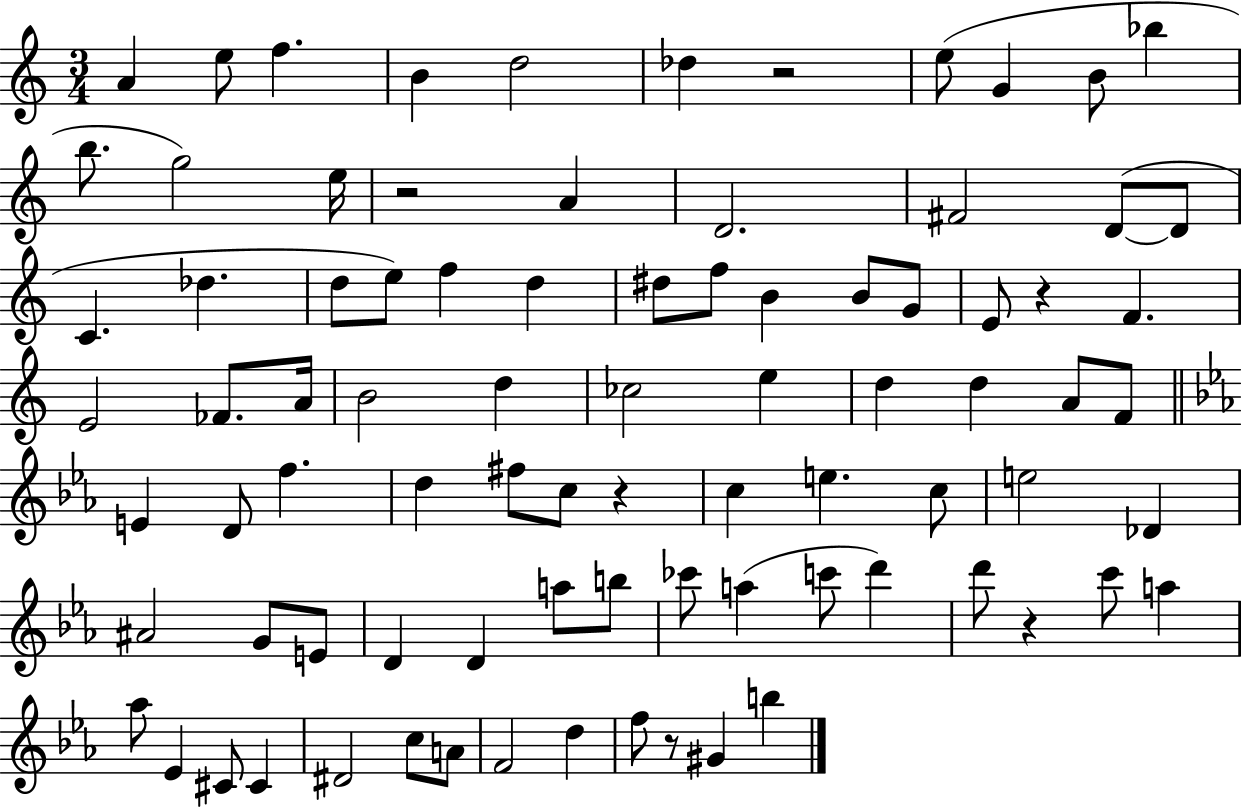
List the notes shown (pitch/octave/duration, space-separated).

A4/q E5/e F5/q. B4/q D5/h Db5/q R/h E5/e G4/q B4/e Bb5/q B5/e. G5/h E5/s R/h A4/q D4/h. F#4/h D4/e D4/e C4/q. Db5/q. D5/e E5/e F5/q D5/q D#5/e F5/e B4/q B4/e G4/e E4/e R/q F4/q. E4/h Fb4/e. A4/s B4/h D5/q Cb5/h E5/q D5/q D5/q A4/e F4/e E4/q D4/e F5/q. D5/q F#5/e C5/e R/q C5/q E5/q. C5/e E5/h Db4/q A#4/h G4/e E4/e D4/q D4/q A5/e B5/e Cb6/e A5/q C6/e D6/q D6/e R/q C6/e A5/q Ab5/e Eb4/q C#4/e C#4/q D#4/h C5/e A4/e F4/h D5/q F5/e R/e G#4/q B5/q